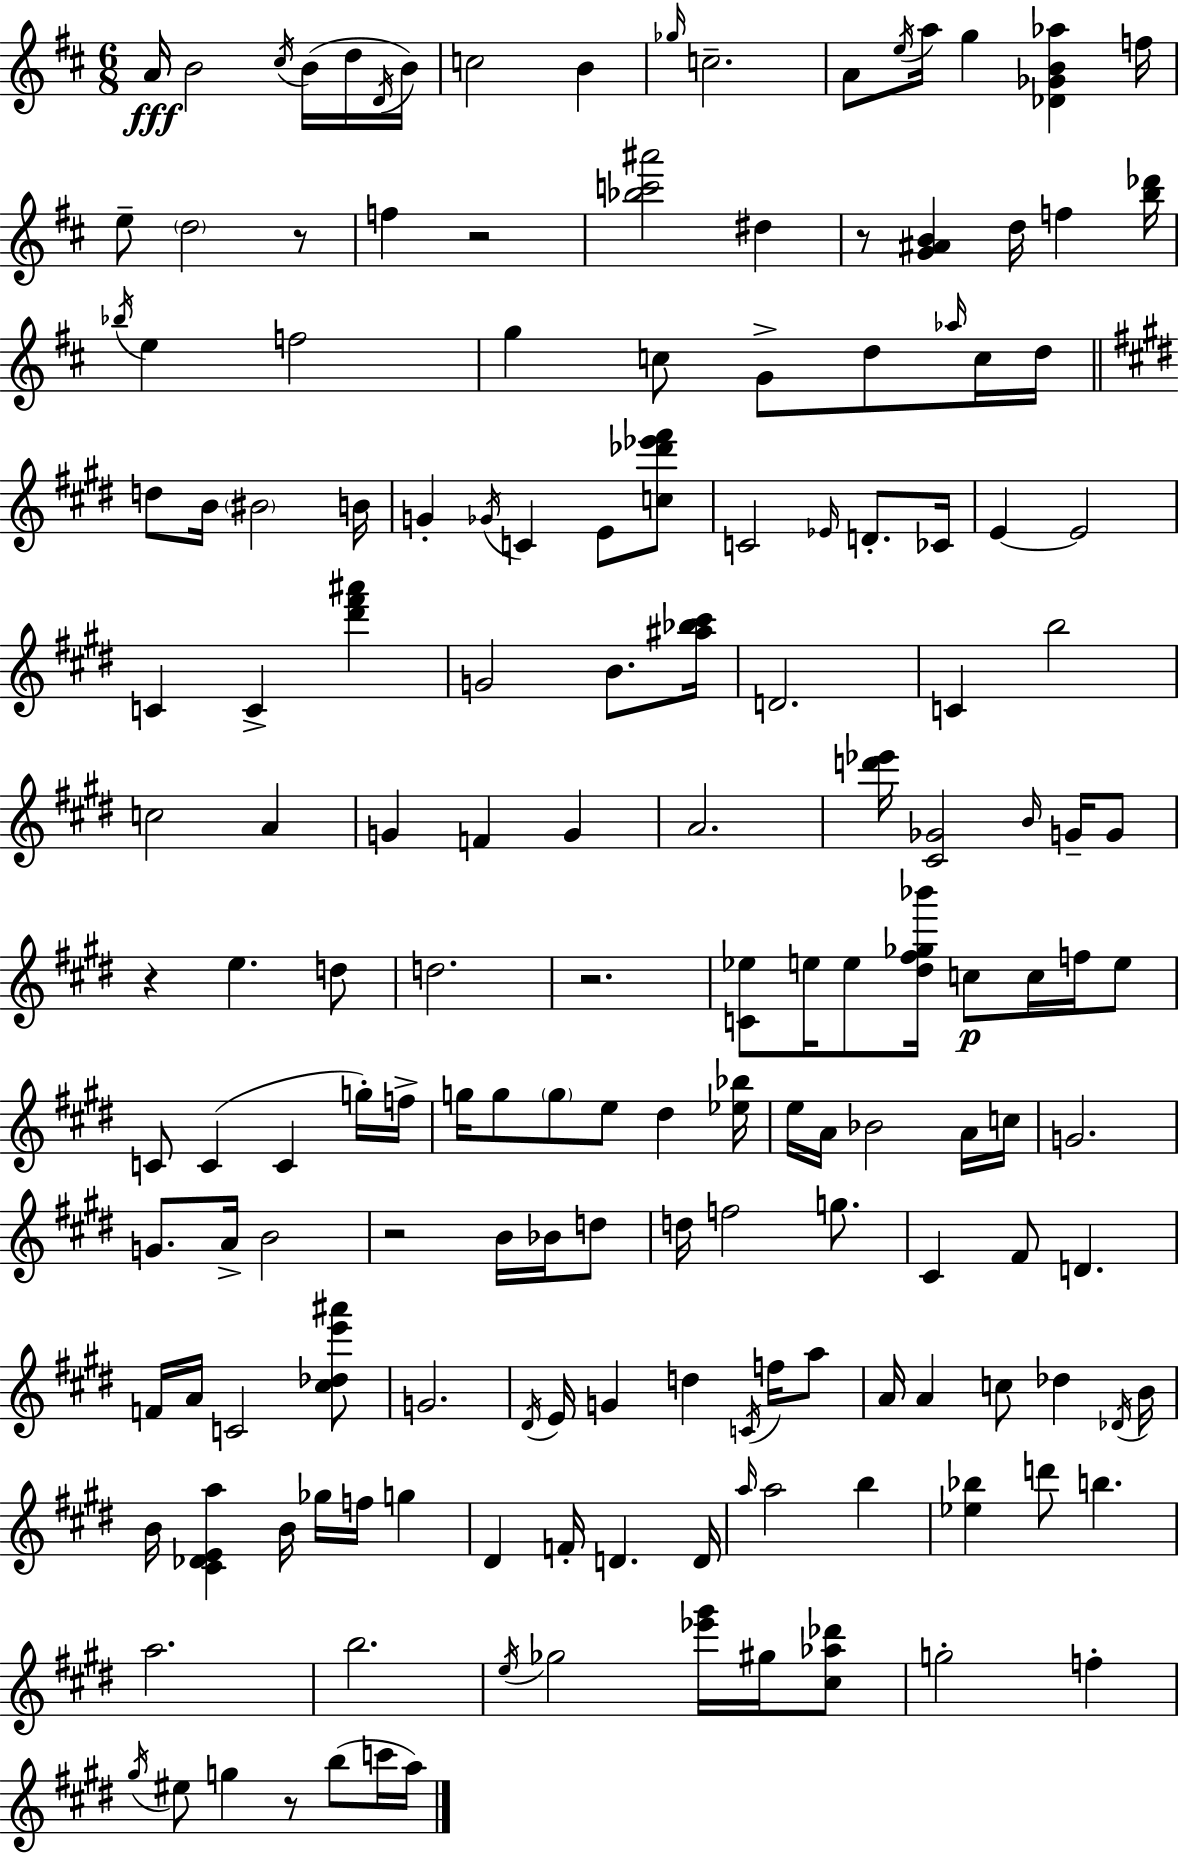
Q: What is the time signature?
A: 6/8